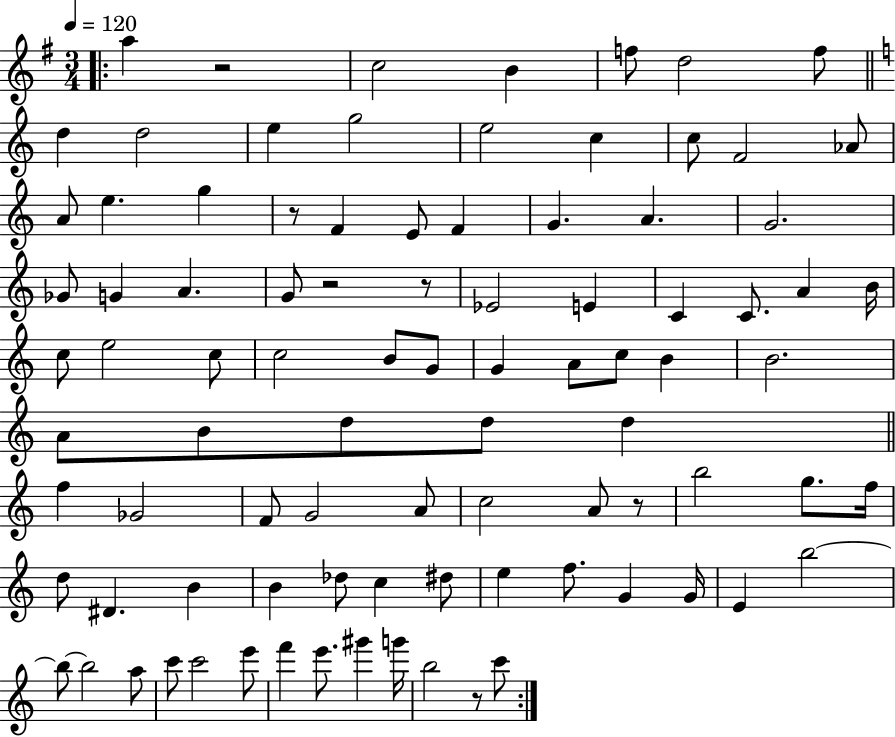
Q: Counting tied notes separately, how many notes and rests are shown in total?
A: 91